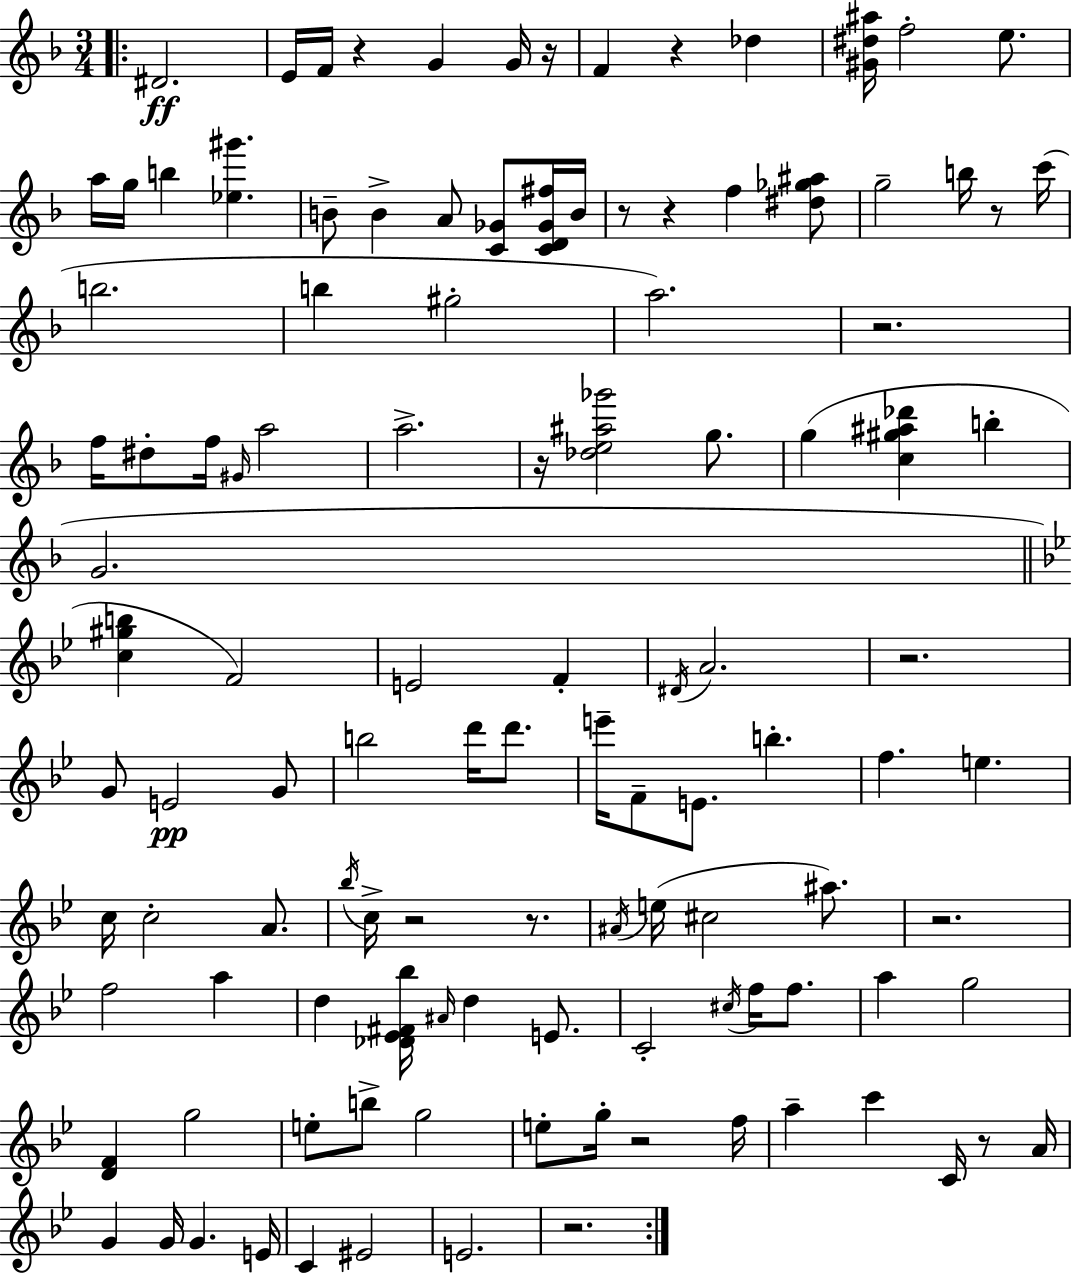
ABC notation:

X:1
T:
M:3/4
L:1/8
K:F
|: !ff!^D6 | E/2 F/2 z2 G2 G/2 z/2 | F2 z2 _d2 | [^G^d^a]/2 .f4 e3/2 |
a/2 g/2 =b2 [_e^g']3 | !tenuto!=B !accent!=B2 A [C_G] [CD_G^f]/2 =B/2 | z z2 f2 [^d_g^a] | !tenuto!g4 =b/2 z (c'/2 |
=b6 | =b2 .^g4 | a6) | z6 |
f/2 .^d f/2 {^G/2} a4 | !accent!a6 | z/2 [_de^a_g']4 =g3/2 | (g2 [c^g^a_d']2 .=b2 |
G6 ||
K:Gm
[c^g=b]2 F4) | =E4 .F2 | {/^D/2} A6 | z6 |
G !pp!=E4 G | =b4 d'/2 d'3/2 | !tenuto!=e'/2 !tenuto!F =E3/2 .=b3 | f3 =e3 |
c/2 .c4 A3/2 | {/b/2} !accent!c/2 z4 z3/2 | {/^A/2} (=e/2 ^c4 ^a3/2) | z6 |
f4 a2 | d2 [_DE^Fb]/2 {^A/2} =d2 =E3/2 | .C4 {/^c/2} f/2 f3/2 | a2 g4 |
[DF]2 g4 | .=e !accent!=b g4 | .=e .g/2 z4 f/2 | !tenuto!a2 c'2 C/2 z A/2 |
G2 G/2 G3 =E/2 | C2 ^E4 | =E6 | z6 :|